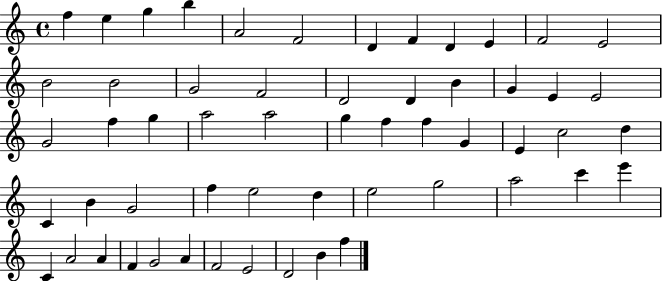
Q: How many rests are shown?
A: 0